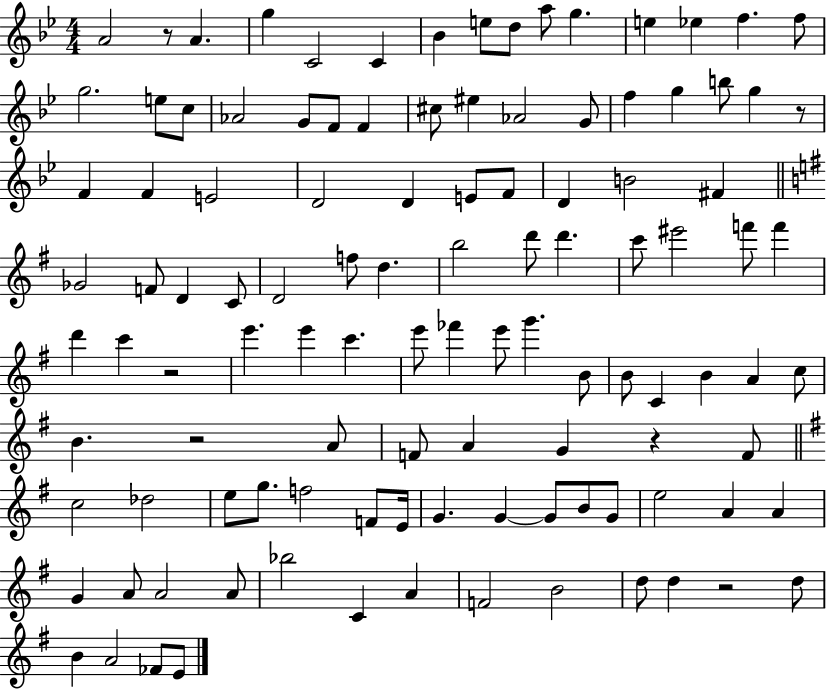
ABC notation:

X:1
T:
M:4/4
L:1/8
K:Bb
A4 z A3 | g2 C4 C2 | B2 =e d a g3 | =e2 _e2 f3 f |
g6 =e c | _A4 G F F2 | ^c ^e2 _A4 G | f2 g2 =b g2 z |
F2 F2 =E4 | D4 D2 =E F | D2 =B4 ^F2 ||
K:Em
_G4 =F D2 C | D4 =f d3 | b4 d' d'3 | c' ^e'4 =f' =f'2 |
d'2 c'2 z4 | e'3 e'2 c'3 | e' _f'2 e' g'3 B | B C2 B2 A2 c |
B3 z4 A | =F A2 G2 z2 =F ||
K:Em
c4 _d4 | e g3/2 =f4 =F E/2 | G3 G2- G B G | e4 A2 A2 |
G2 A A4 A | _b4 C2 A2 | =F4 B4 | d d2 z4 d |
B2 A4 _F E |]